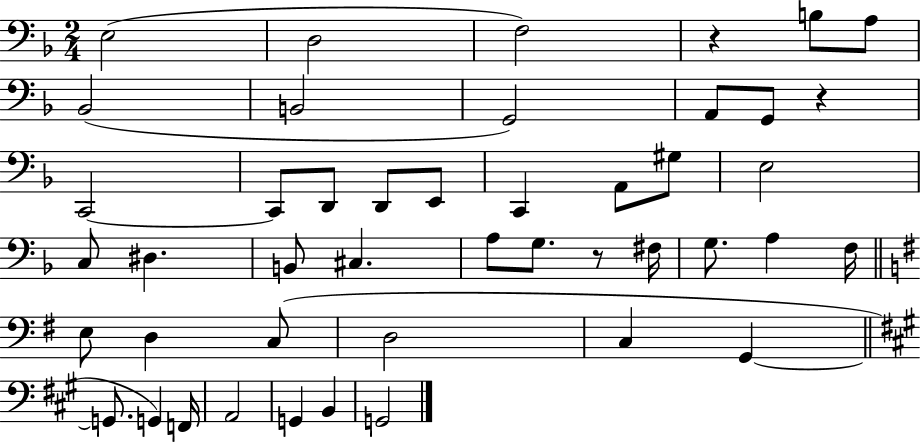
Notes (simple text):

E3/h D3/h F3/h R/q B3/e A3/e Bb2/h B2/h G2/h A2/e G2/e R/q C2/h C2/e D2/e D2/e E2/e C2/q A2/e G#3/e E3/h C3/e D#3/q. B2/e C#3/q. A3/e G3/e. R/e F#3/s G3/e. A3/q F3/s E3/e D3/q C3/e D3/h C3/q G2/q G2/e. G2/q F2/s A2/h G2/q B2/q G2/h